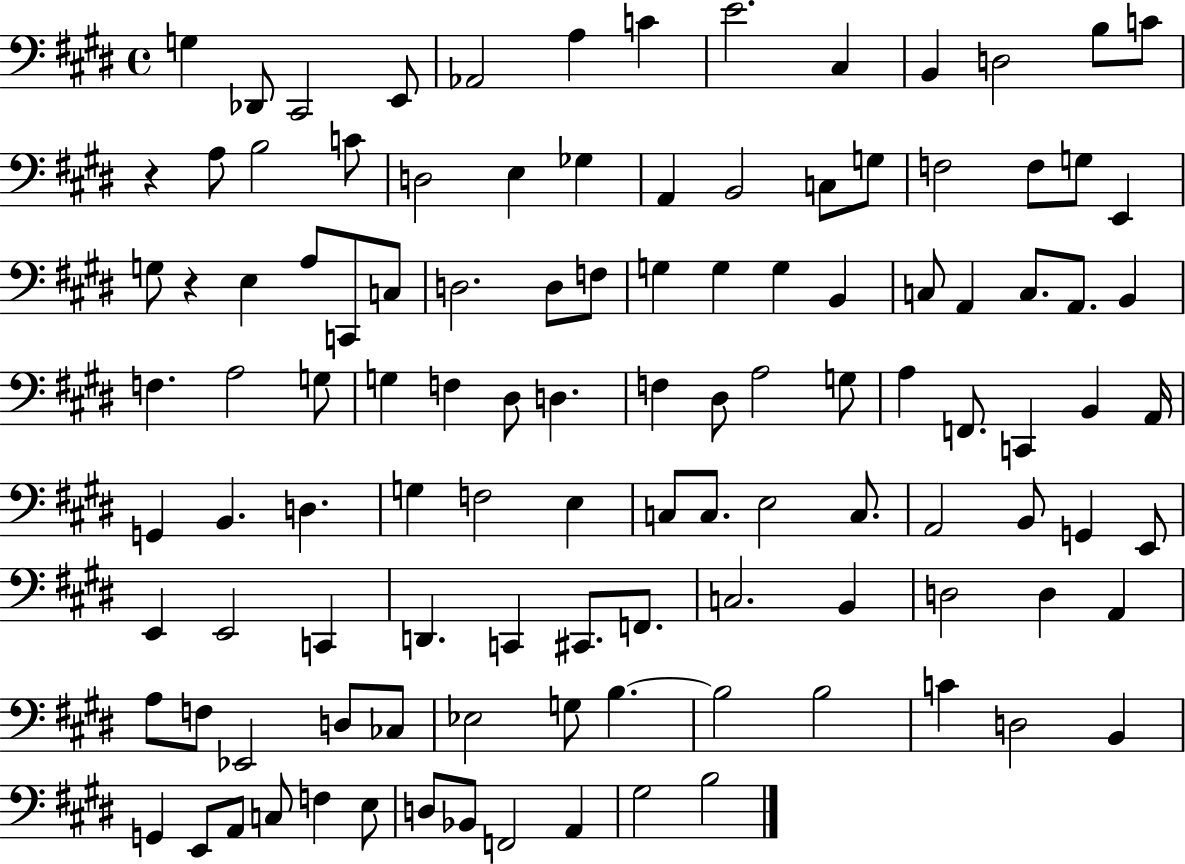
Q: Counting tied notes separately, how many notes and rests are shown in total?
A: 113